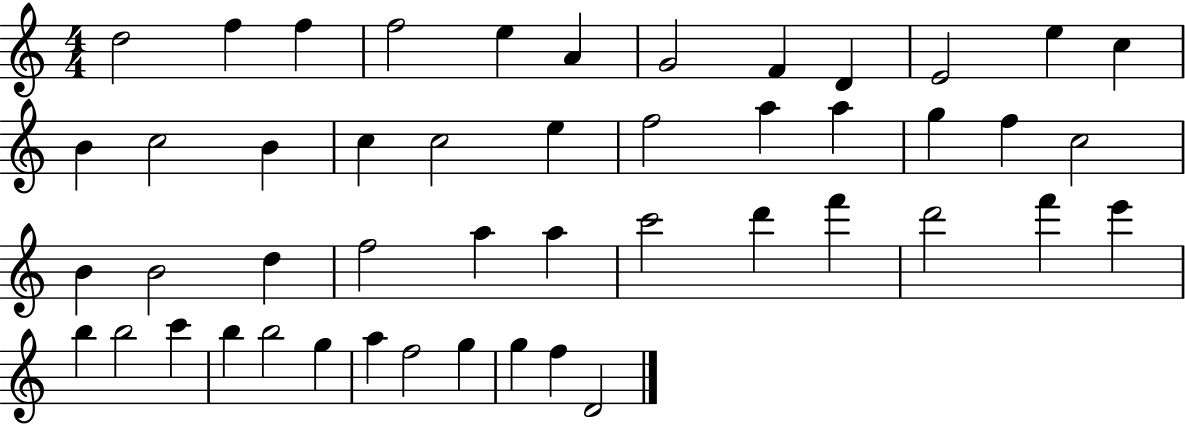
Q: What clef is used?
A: treble